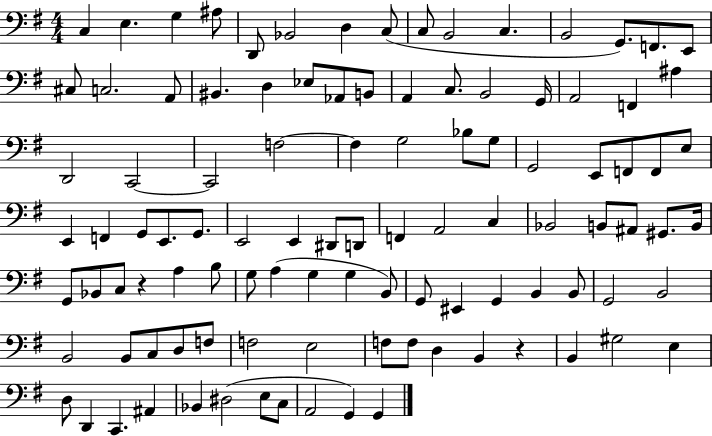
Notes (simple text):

C3/q E3/q. G3/q A#3/e D2/e Bb2/h D3/q C3/e C3/e B2/h C3/q. B2/h G2/e. F2/e. E2/e C#3/e C3/h. A2/e B#2/q. D3/q Eb3/e Ab2/e B2/e A2/q C3/e. B2/h G2/s A2/h F2/q A#3/q D2/h C2/h C2/h F3/h F3/q G3/h Bb3/e G3/e G2/h E2/e F2/e F2/e E3/e E2/q F2/q G2/e E2/e. G2/e. E2/h E2/q D#2/e D2/e F2/q A2/h C3/q Bb2/h B2/e A#2/e G#2/e. B2/s G2/e Bb2/e C3/e R/q A3/q B3/e G3/e A3/q G3/q G3/q B2/e G2/e E#2/q G2/q B2/q B2/e G2/h B2/h B2/h B2/e C3/e D3/e F3/e F3/h E3/h F3/e F3/e D3/q B2/q R/q B2/q G#3/h E3/q D3/e D2/q C2/q. A#2/q Bb2/q D#3/h E3/e C3/e A2/h G2/q G2/q